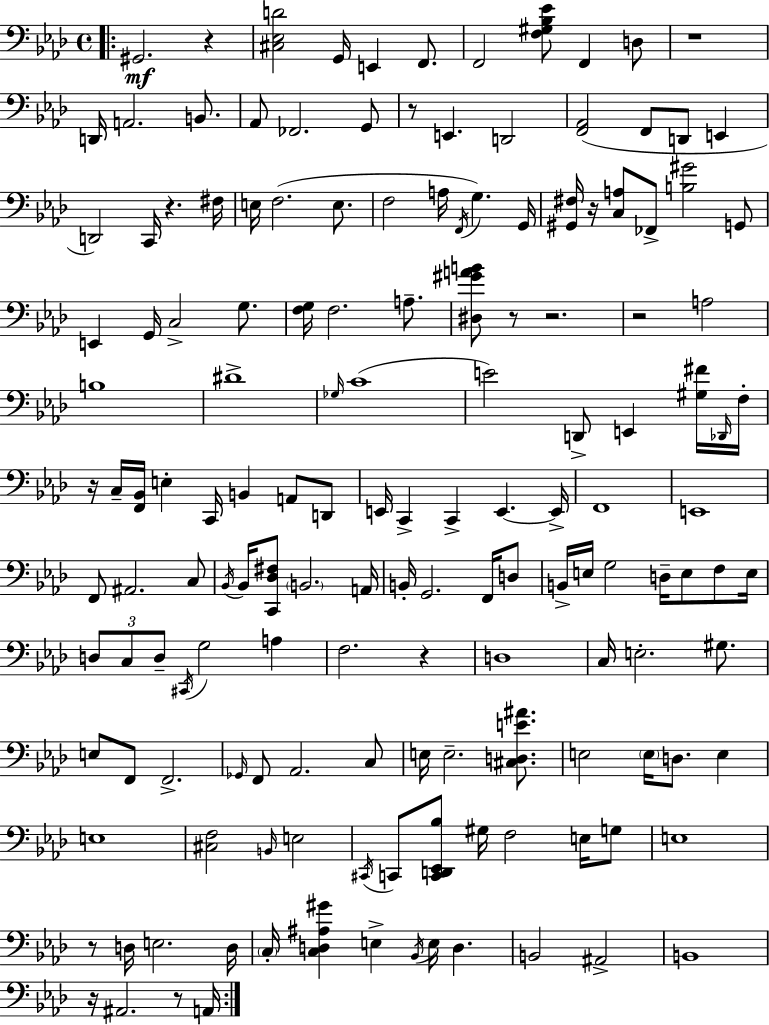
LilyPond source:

{
  \clef bass
  \time 4/4
  \defaultTimeSignature
  \key f \minor
  \repeat volta 2 { \bar ".|:" gis,2.\mf r4 | <cis ees d'>2 g,16 e,4 f,8. | f,2 <f gis bes ees'>8 f,4 d8 | r1 | \break d,16 a,2. b,8. | aes,8 fes,2. g,8 | r8 e,4. d,2 | <f, aes,>2( f,8 d,8 e,4 | \break d,2) c,16 r4. fis16 | e16 f2.( e8. | f2 a16 \acciaccatura { f,16 } g4.) g,16 | <gis, fis>16 r16 <c a>8 fes,8-> <b gis'>2 g,8 | \break e,4 g,16 c2-> g8. | <f g>16 f2. a8.-- | <dis gis' a' b'>8 r8 r2. | r2 a2 | \break b1 | dis'1-> | \grace { ges16 }( c'1 | e'2) d,8-> e,4 <gis fis'>16 \grace { des,16 } f16-. | \break r16 c16-- <f, bes,>16 e4-. c,16 b,4 a,8 d,8 | e,16 c,4-> c,4-> e,4.~ e,16-> | f,1 | e,1 | \break f,8 ais,2. c8 | \acciaccatura { bes,16 } bes,16 <c, des fis>8 \parenthesize b,2. a,16 | b,16-. g,2. f,16 d8 | b,16-> e16 g2 d16-- e8 f8 e16 | \break \tuplet 3/2 { d8 c8 d8-- } \acciaccatura { cis,16 } g2 a4 | f2. r4 | d1 | c16 e2.-. gis8. | \break e8 f,8 f,2.-> | \grace { ges,16 } f,8 aes,2. c8 | e16 e2.-- <cis d e' ais'>8. | e2 \parenthesize e16 d8. e4 | \break e1 | <cis f>2 \grace { b,16 } e2 | \acciaccatura { cis,16 } c,8 <c, d, ees, bes>8 gis16 f2 e16 g8 | e1 | \break r8 d16 e2. d16 | \parenthesize c16-. <c d ais gis'>4 e4-> \acciaccatura { bes,16 } e16 d4. | b,2 ais,2-> | b,1 | \break r16 ais,2. r8 a,16 | }
}